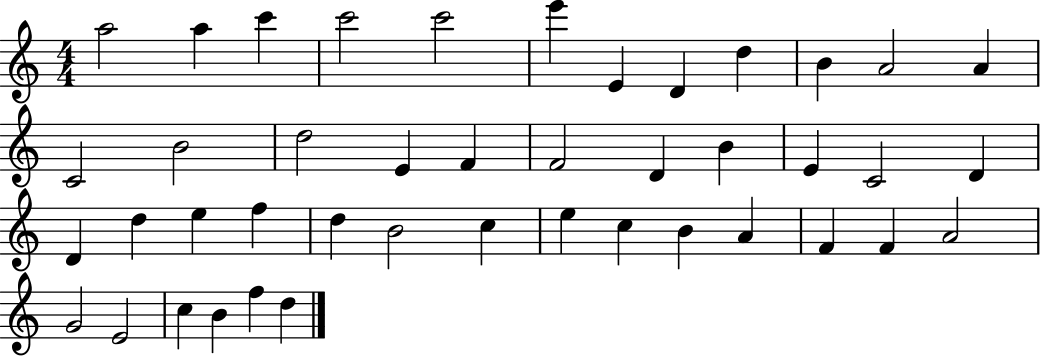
A5/h A5/q C6/q C6/h C6/h E6/q E4/q D4/q D5/q B4/q A4/h A4/q C4/h B4/h D5/h E4/q F4/q F4/h D4/q B4/q E4/q C4/h D4/q D4/q D5/q E5/q F5/q D5/q B4/h C5/q E5/q C5/q B4/q A4/q F4/q F4/q A4/h G4/h E4/h C5/q B4/q F5/q D5/q